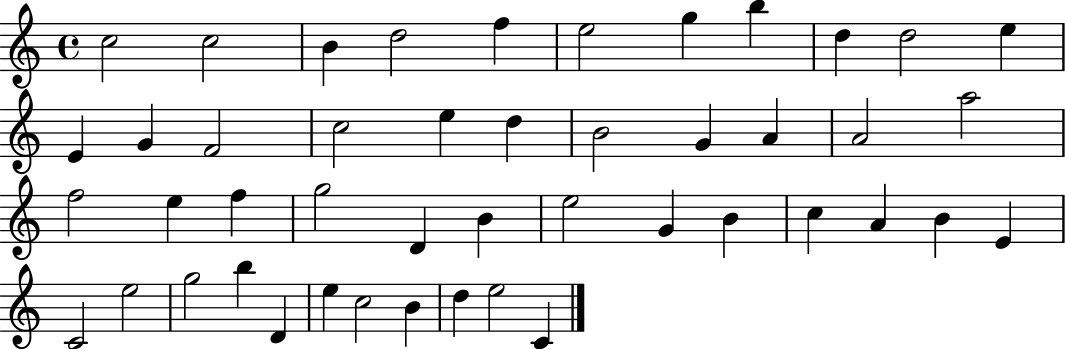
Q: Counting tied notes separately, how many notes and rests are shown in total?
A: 46